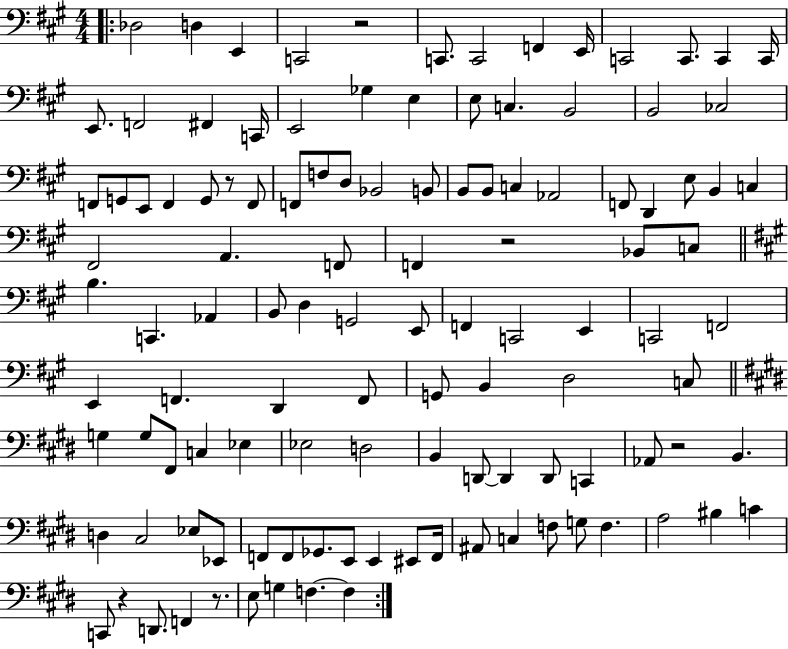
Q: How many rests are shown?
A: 6